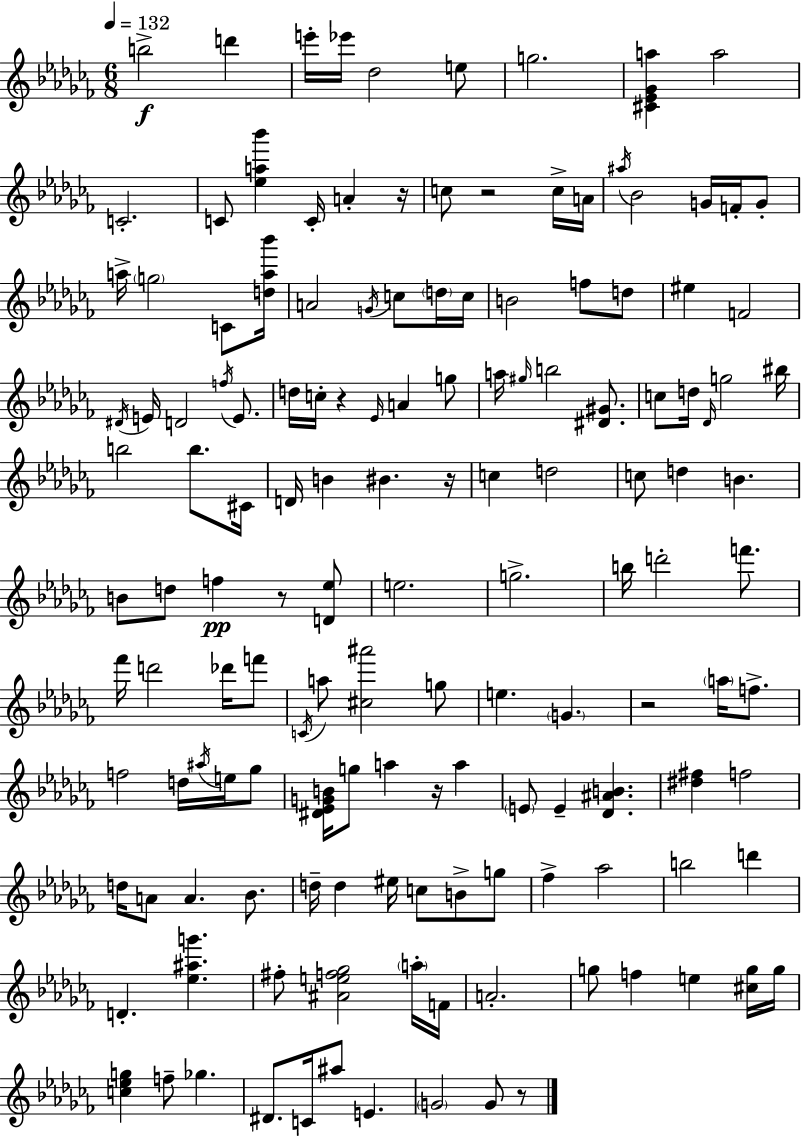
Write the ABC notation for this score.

X:1
T:
M:6/8
L:1/8
Q:1/4=132
K:Abm
!f!!accent!=b4 =d'2 | .=e'/2 _e'/2 d4 =e | =g6 | [^CEG=a]2 =a4 |
.=C6 | =C [e=ab']2 .=C/2 .=A2 z/2 | =c z4 !accent!=c/2 =A/2 | {/^a/2} B4 =G/2 .=F/2 .=G |
!accent!=a/2 =g4 =C [=d=ab']/2 | =A4 {/=G/2} =c =d/2 =c/2 | =B4 =f =d | ^e2 =F4 |
{/^D/2} =E/2 =D4 {/=f/2} =E3/2 | =d/2 .=c/2 z2 {E/2} =A2 =g | =a/2 {^g/2} =b4 [^D^G]3/2 | =c =d/2 {_D/2} =g4 ^b/2 |
=b4 =b3/2 ^C/2 | =D/2 =B2 ^B3 z/2 | =c2 =d4 | =c =d2 =B3 |
=B =d !pp!=f2 z [=De] | =e6 | !accent!=g6 | =b/2 .=d'4 =f'3/2 |
f'/2 =d'4 _d'/2 =f' | {/=C/2} =a [^c^a']4 =g | =e3 =G3 | z4 =a/2 !accent!=f3/2 |
=f4 =d/2 {/^a/2} =e/2 g | [^DE=G=B]/2 =g =a2 z/2 =a2 | =E !tenuto!=E2 [D^A=B]3 | [^d^f]2 =f4 |
=d/2 =A =A3 B3/2 | !tenuto!=d/2 =d2 ^e/2 =c !accent!=B =g | !accent!f2 a4 | =b4 =d'2 |
.=D3 [e^a=g']3 | .^f [^A=e=fg]4 .=a/2 =F/2 | .=A6 | =g =f2 =e2 [^c=g]/2 =g/2 |
[=ce=g]2 !tenuto!=f _g3 | ^D3/2 =C/2 ^a =E3 | =G4 =G z |]